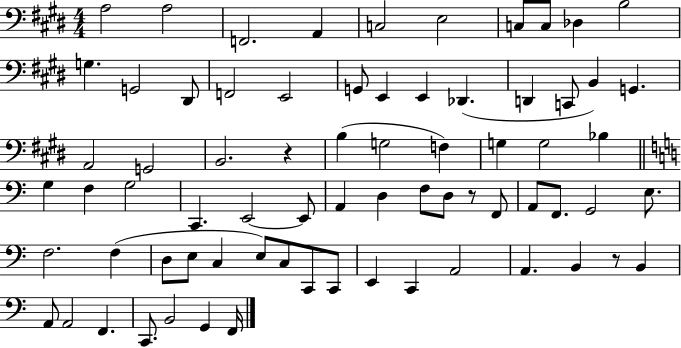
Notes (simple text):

A3/h A3/h F2/h. A2/q C3/h E3/h C3/e C3/e Db3/q B3/h G3/q. G2/h D#2/e F2/h E2/h G2/e E2/q E2/q Db2/q. D2/q C2/e B2/q G2/q. A2/h G2/h B2/h. R/q B3/q G3/h F3/q G3/q G3/h Bb3/q G3/q F3/q G3/h C2/q. E2/h E2/e A2/q D3/q F3/e D3/e R/e F2/e A2/e F2/e. G2/h E3/e. F3/h. F3/q D3/e E3/e C3/q E3/e C3/e C2/e C2/e E2/q C2/q A2/h A2/q. B2/q R/e B2/q A2/e A2/h F2/q. C2/e. B2/h G2/q F2/s